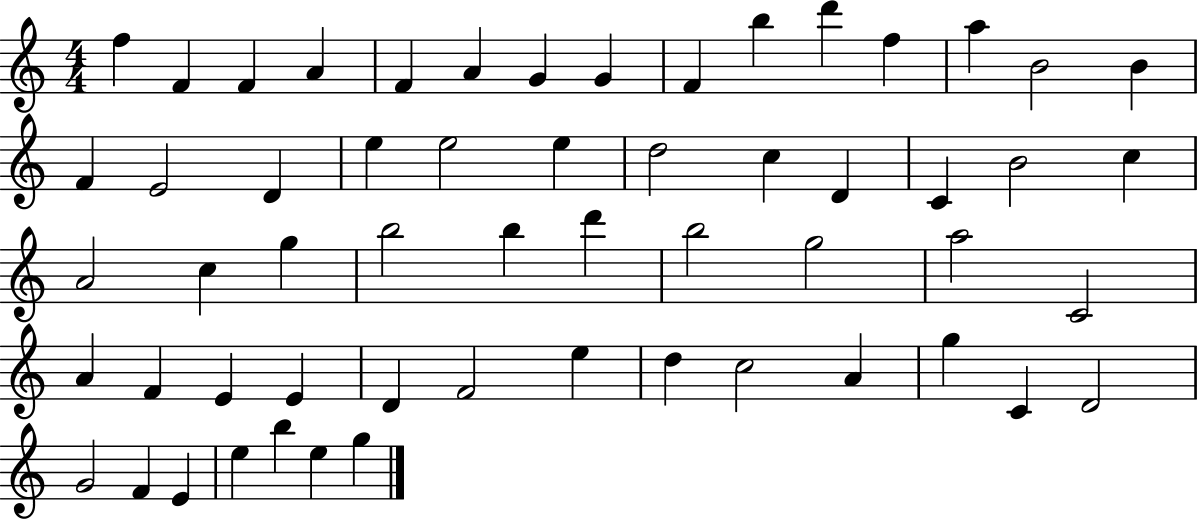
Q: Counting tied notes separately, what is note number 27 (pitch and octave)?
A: C5